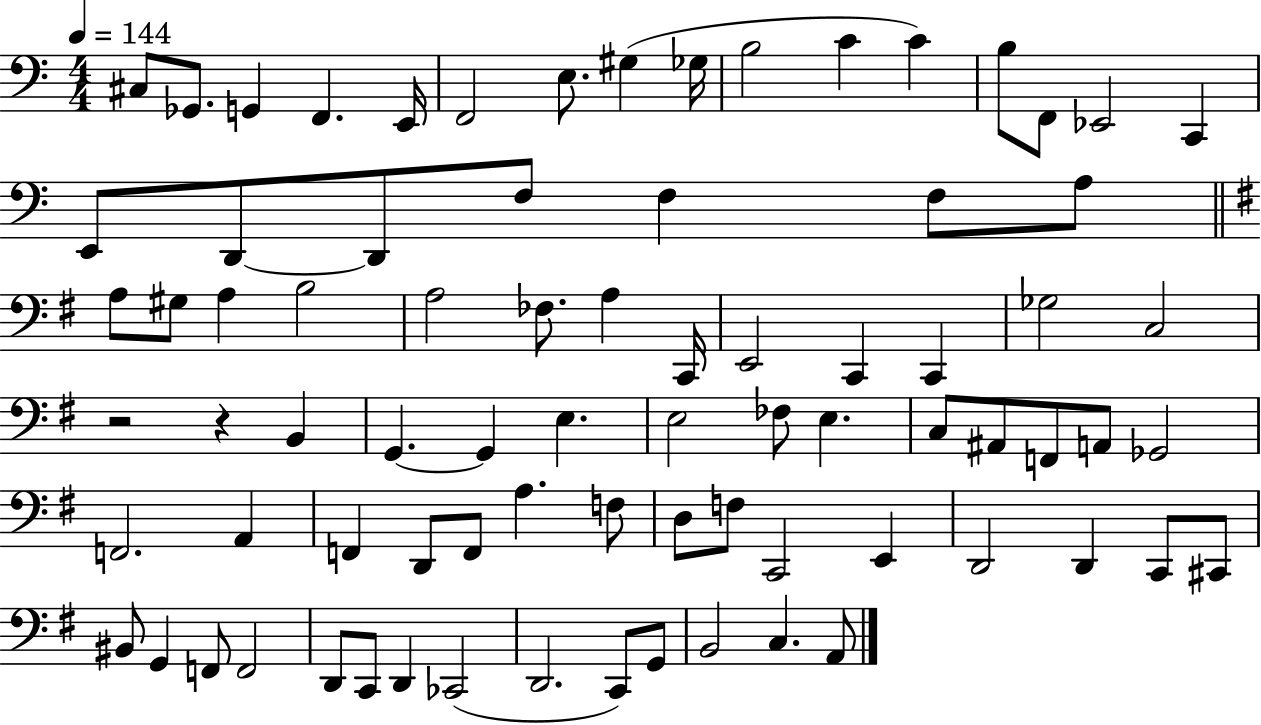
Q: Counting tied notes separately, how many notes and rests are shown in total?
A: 79